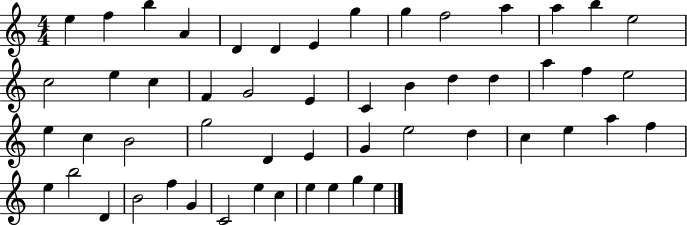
X:1
T:
M:4/4
L:1/8
K:C
e2 f2 b2 A2 | D2 D2 E2 g2 | g2 f4 a2 | a2 b2 e4 |
c4 e2 c2 | F2 G4 E2 | C2 B2 d2 d2 | a2 f2 e4 |
e2 c2 B4 | g4 D2 E2 | G2 e4 d2 | c2 e2 a2 f2 |
e2 b4 D2 | B4 f2 G2 | C4 e2 c2 | e2 e2 g2 e2 |]